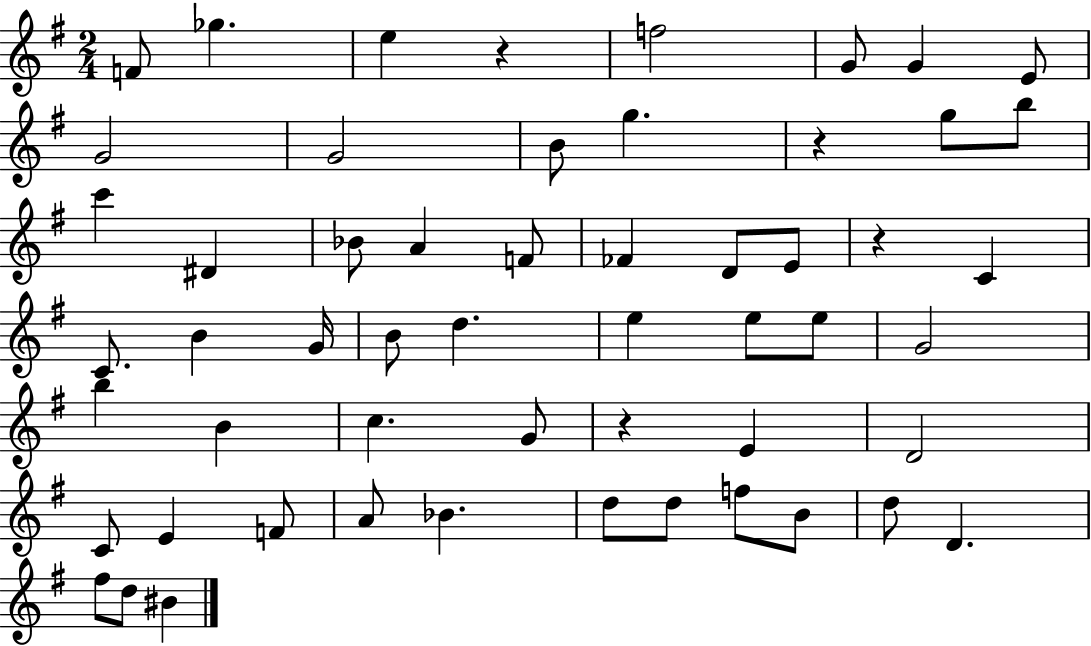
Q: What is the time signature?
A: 2/4